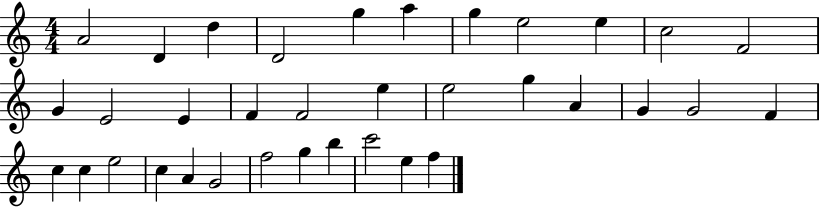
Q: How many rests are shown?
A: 0